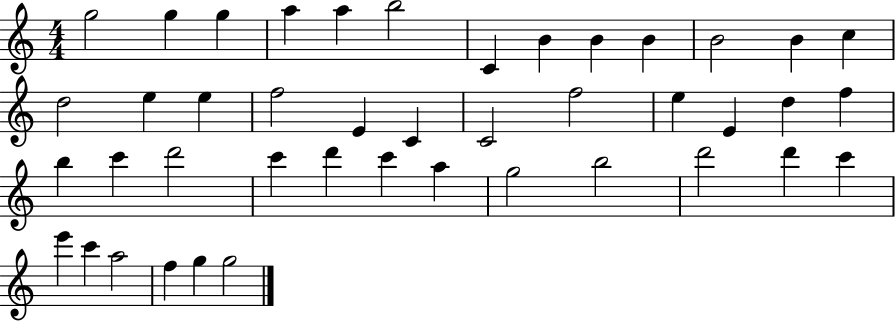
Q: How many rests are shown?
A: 0